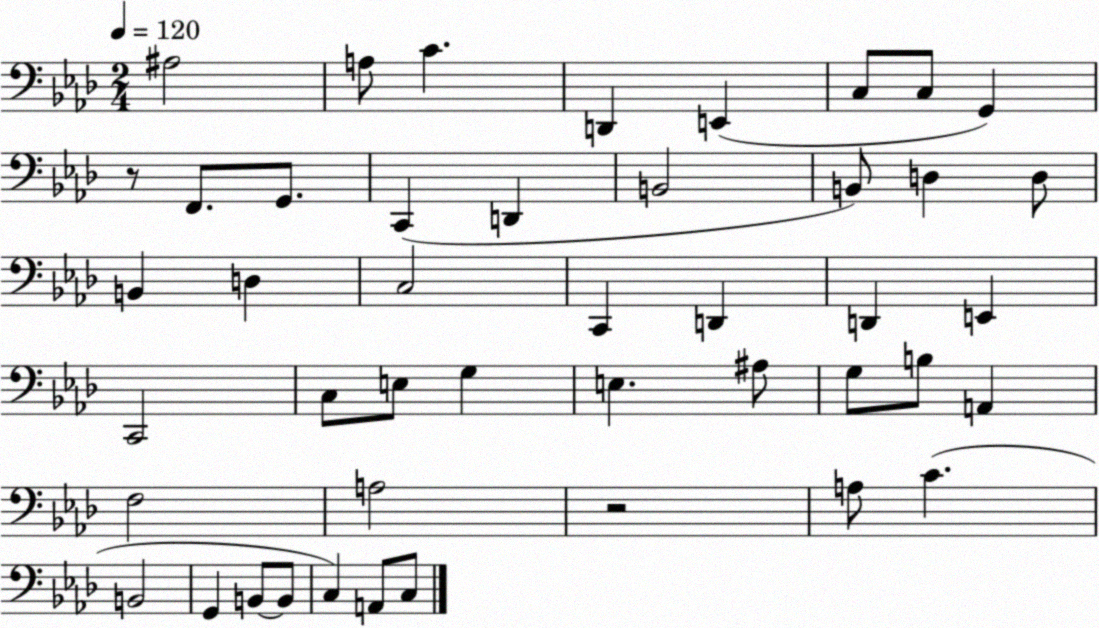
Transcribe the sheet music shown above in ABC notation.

X:1
T:
M:2/4
L:1/8
Q:1/4=120
K:Ab clef=bass
^A,4 | =A, C3 | =D,,2 (=E,,2 | C, C, G,,2) |
z F,,3/2 G,,3/2 | (C,,2 =D,,2 | =B,,4 | =B,,) =D,2 =D, |
=B,,2 =D,2 | C,4 | C,,2 =D,,2 | =D,,2 =E,,2 |
C,,4 | C, =E, G,2 | =E,3 ^A, | G, =B, =A,,2 |
F,4 | =A,4 | z4 | =A, (C3 |
=B,,4 | G,,2 =B,,- =B,, | C,2) =A,, C, |]